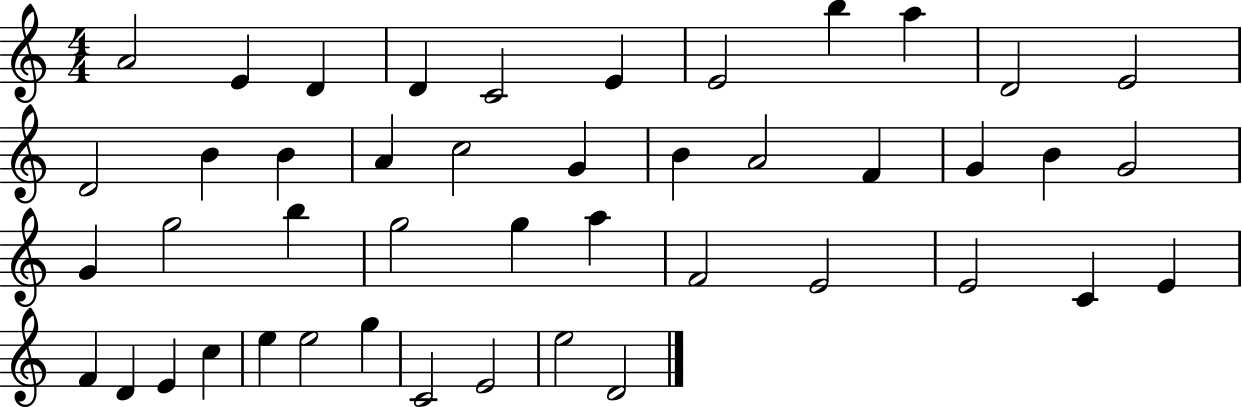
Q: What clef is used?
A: treble